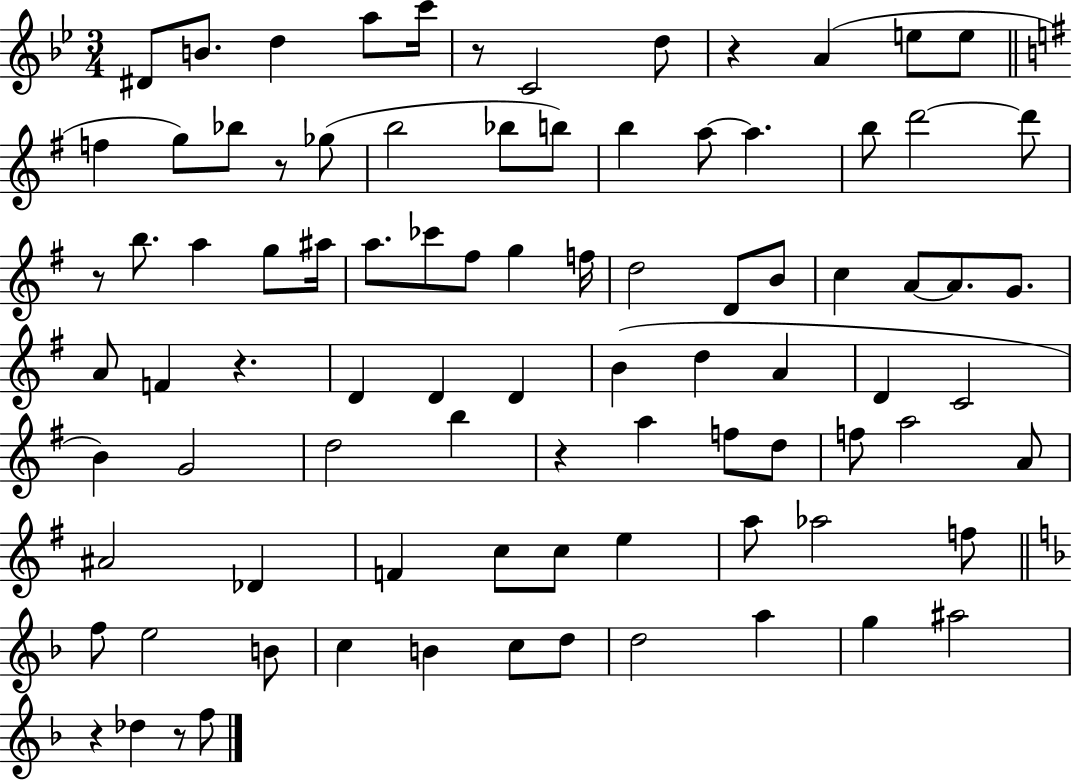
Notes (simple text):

D#4/e B4/e. D5/q A5/e C6/s R/e C4/h D5/e R/q A4/q E5/e E5/e F5/q G5/e Bb5/e R/e Gb5/e B5/h Bb5/e B5/e B5/q A5/e A5/q. B5/e D6/h D6/e R/e B5/e. A5/q G5/e A#5/s A5/e. Cb6/e F#5/e G5/q F5/s D5/h D4/e B4/e C5/q A4/e A4/e. G4/e. A4/e F4/q R/q. D4/q D4/q D4/q B4/q D5/q A4/q D4/q C4/h B4/q G4/h D5/h B5/q R/q A5/q F5/e D5/e F5/e A5/h A4/e A#4/h Db4/q F4/q C5/e C5/e E5/q A5/e Ab5/h F5/e F5/e E5/h B4/e C5/q B4/q C5/e D5/e D5/h A5/q G5/q A#5/h R/q Db5/q R/e F5/e